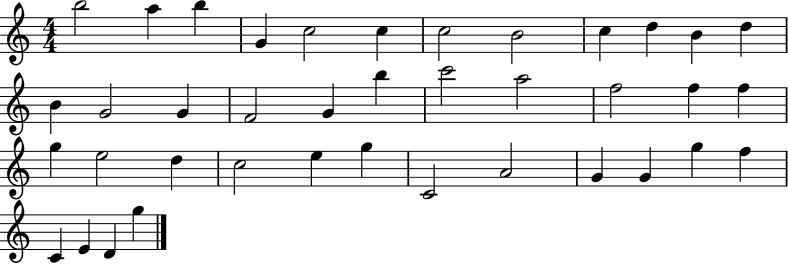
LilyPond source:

{
  \clef treble
  \numericTimeSignature
  \time 4/4
  \key c \major
  b''2 a''4 b''4 | g'4 c''2 c''4 | c''2 b'2 | c''4 d''4 b'4 d''4 | \break b'4 g'2 g'4 | f'2 g'4 b''4 | c'''2 a''2 | f''2 f''4 f''4 | \break g''4 e''2 d''4 | c''2 e''4 g''4 | c'2 a'2 | g'4 g'4 g''4 f''4 | \break c'4 e'4 d'4 g''4 | \bar "|."
}